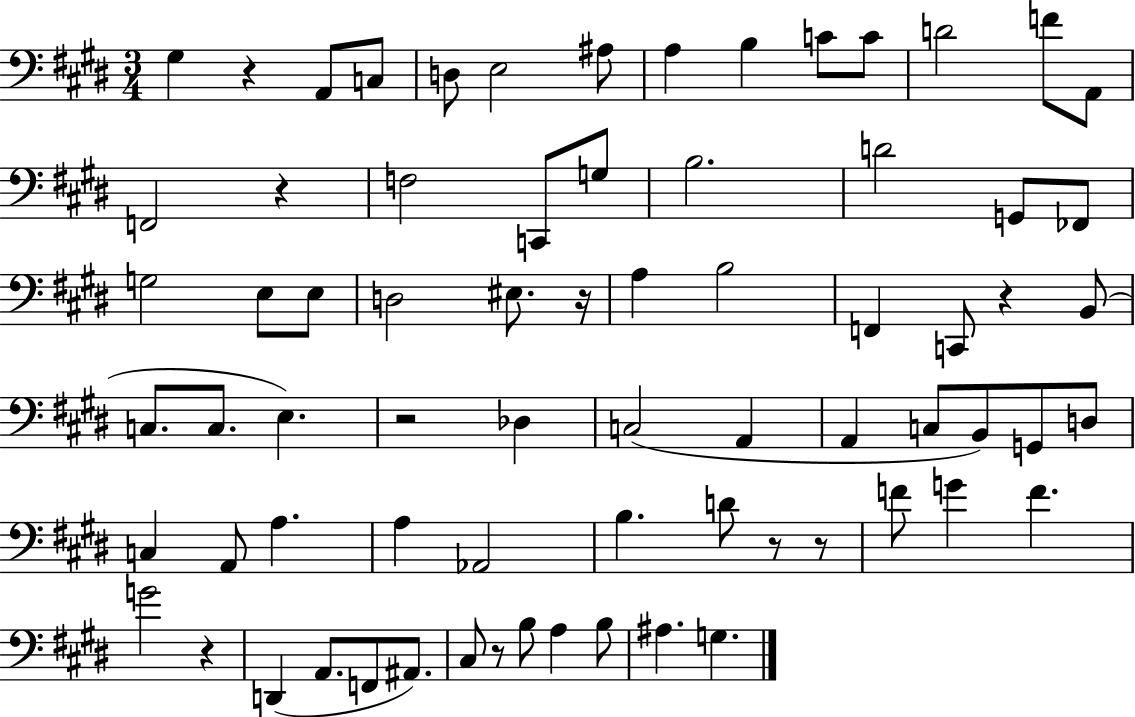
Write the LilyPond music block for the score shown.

{
  \clef bass
  \numericTimeSignature
  \time 3/4
  \key e \major
  gis4 r4 a,8 c8 | d8 e2 ais8 | a4 b4 c'8 c'8 | d'2 f'8 a,8 | \break f,2 r4 | f2 c,8 g8 | b2. | d'2 g,8 fes,8 | \break g2 e8 e8 | d2 eis8. r16 | a4 b2 | f,4 c,8 r4 b,8( | \break c8. c8. e4.) | r2 des4 | c2( a,4 | a,4 c8 b,8) g,8 d8 | \break c4 a,8 a4. | a4 aes,2 | b4. d'8 r8 r8 | f'8 g'4 f'4. | \break g'2 r4 | d,4( a,8. f,8 ais,8.) | cis8 r8 b8 a4 b8 | ais4. g4. | \break \bar "|."
}